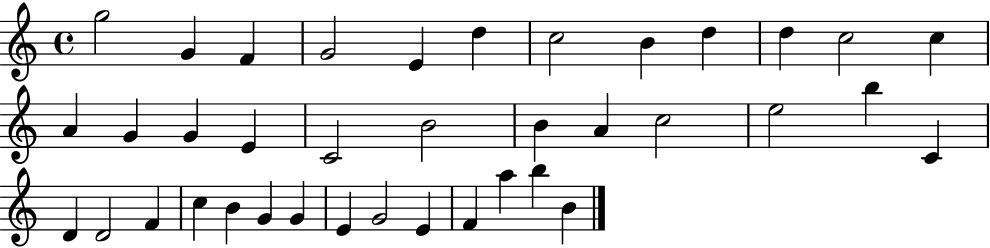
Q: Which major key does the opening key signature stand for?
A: C major